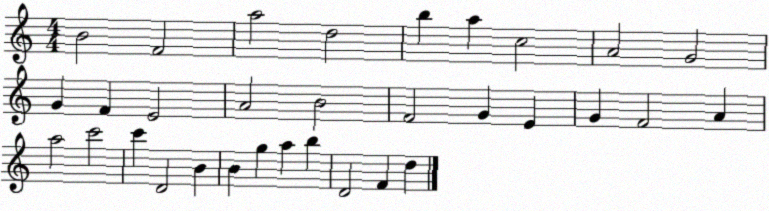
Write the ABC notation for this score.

X:1
T:
M:4/4
L:1/8
K:C
B4 F4 | a4 d4 | b2 a2 c4 | A4 G4 |
G2 F2 E4 | A4 B4 | F4 G2 E2 | G2 F4 A2 |
a4 c'4 | c'2 D4 B2 | B2 g2 a2 b2 | D4 F2 d2 |]